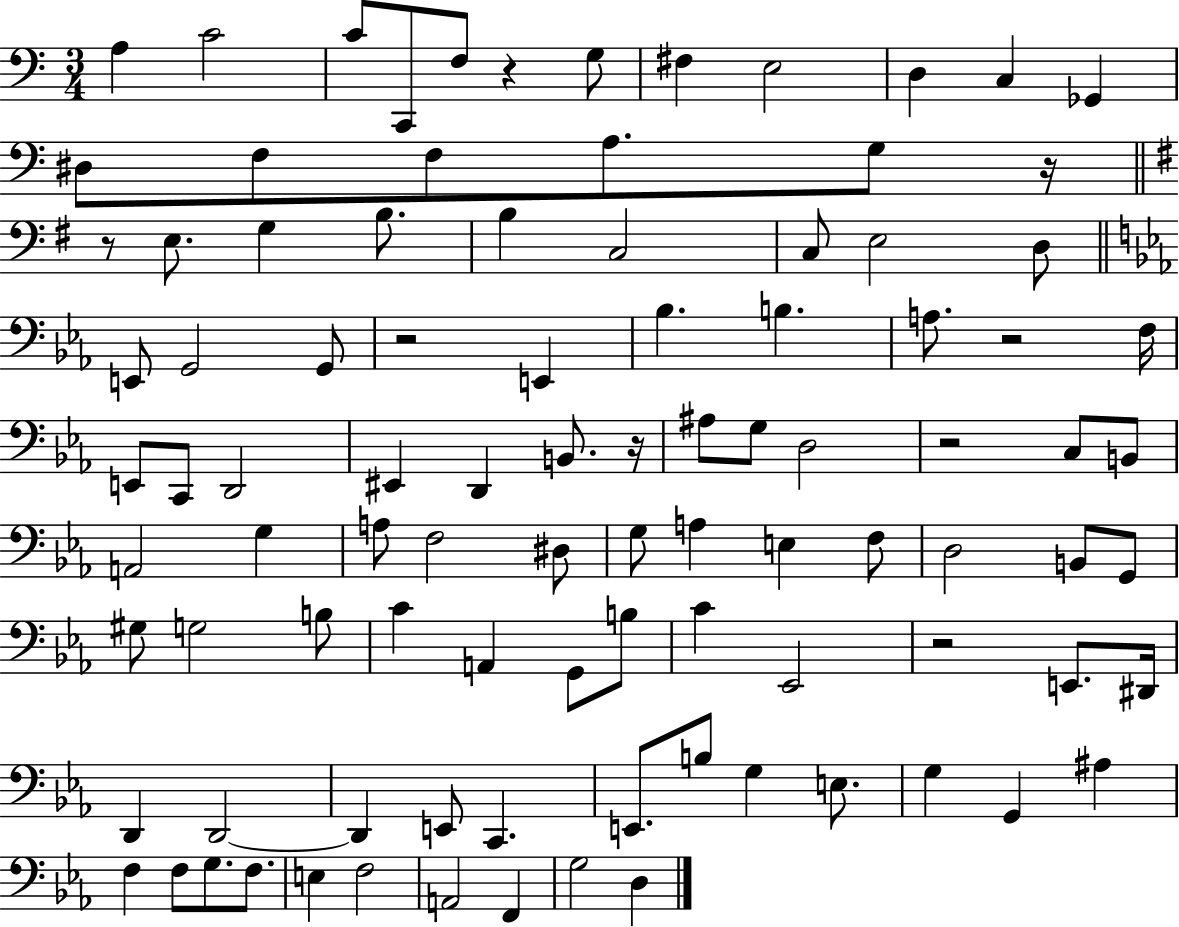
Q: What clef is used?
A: bass